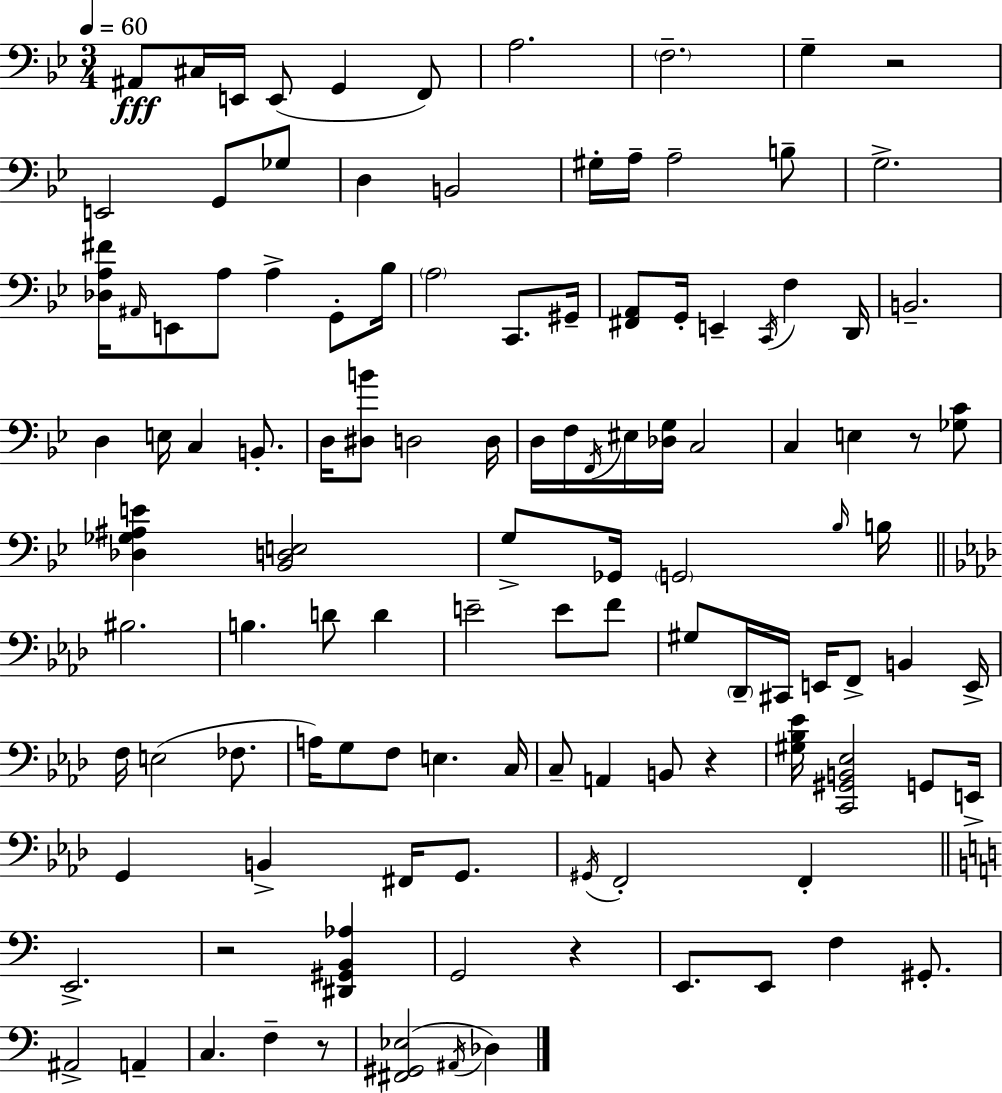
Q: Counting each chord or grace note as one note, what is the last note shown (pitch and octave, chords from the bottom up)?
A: Db3